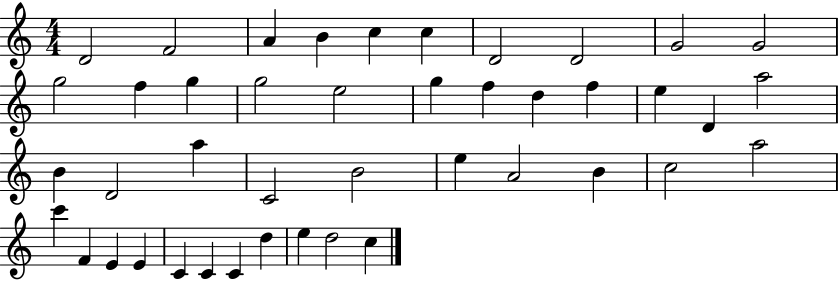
{
  \clef treble
  \numericTimeSignature
  \time 4/4
  \key c \major
  d'2 f'2 | a'4 b'4 c''4 c''4 | d'2 d'2 | g'2 g'2 | \break g''2 f''4 g''4 | g''2 e''2 | g''4 f''4 d''4 f''4 | e''4 d'4 a''2 | \break b'4 d'2 a''4 | c'2 b'2 | e''4 a'2 b'4 | c''2 a''2 | \break c'''4 f'4 e'4 e'4 | c'4 c'4 c'4 d''4 | e''4 d''2 c''4 | \bar "|."
}